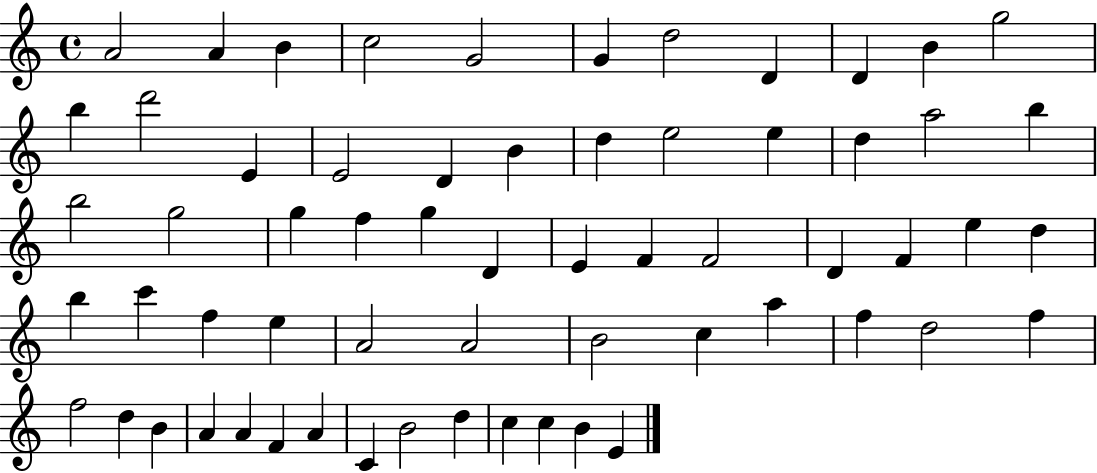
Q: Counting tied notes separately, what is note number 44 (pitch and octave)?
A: C5